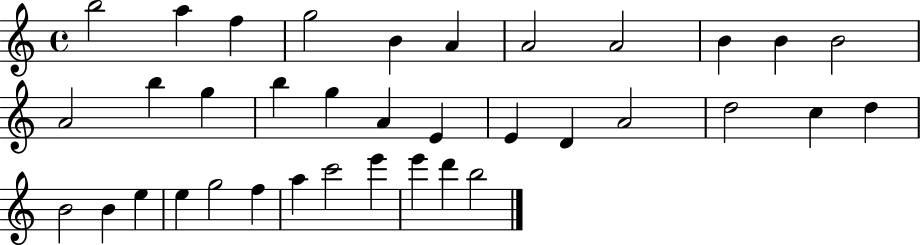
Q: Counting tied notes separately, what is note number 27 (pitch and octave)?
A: E5